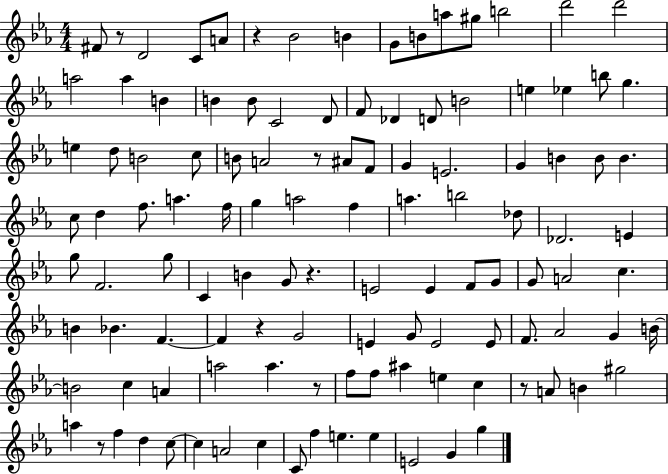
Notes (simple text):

F#4/e R/e D4/h C4/e A4/e R/q Bb4/h B4/q G4/e B4/e A5/e G#5/e B5/h D6/h D6/h A5/h A5/q B4/q B4/q B4/e C4/h D4/e F4/e Db4/q D4/e B4/h E5/q Eb5/q B5/e G5/q. E5/q D5/e B4/h C5/e B4/e A4/h R/e A#4/e F4/e G4/q E4/h. G4/q B4/q B4/e B4/q. C5/e D5/q F5/e. A5/q. F5/s G5/q A5/h F5/q A5/q. B5/h Db5/e Db4/h. E4/q G5/e F4/h. G5/e C4/q B4/q G4/e R/q. E4/h E4/q F4/e G4/e G4/e A4/h C5/q. B4/q Bb4/q. F4/q. F4/q R/q G4/h E4/q G4/e E4/h E4/e F4/e. Ab4/h G4/q B4/s B4/h C5/q A4/q A5/h A5/q. R/e F5/e F5/e A#5/q E5/q C5/q R/e A4/e B4/q G#5/h A5/q R/e F5/q D5/q C5/e C5/q A4/h C5/q C4/e F5/q E5/q. E5/q E4/h G4/q G5/q